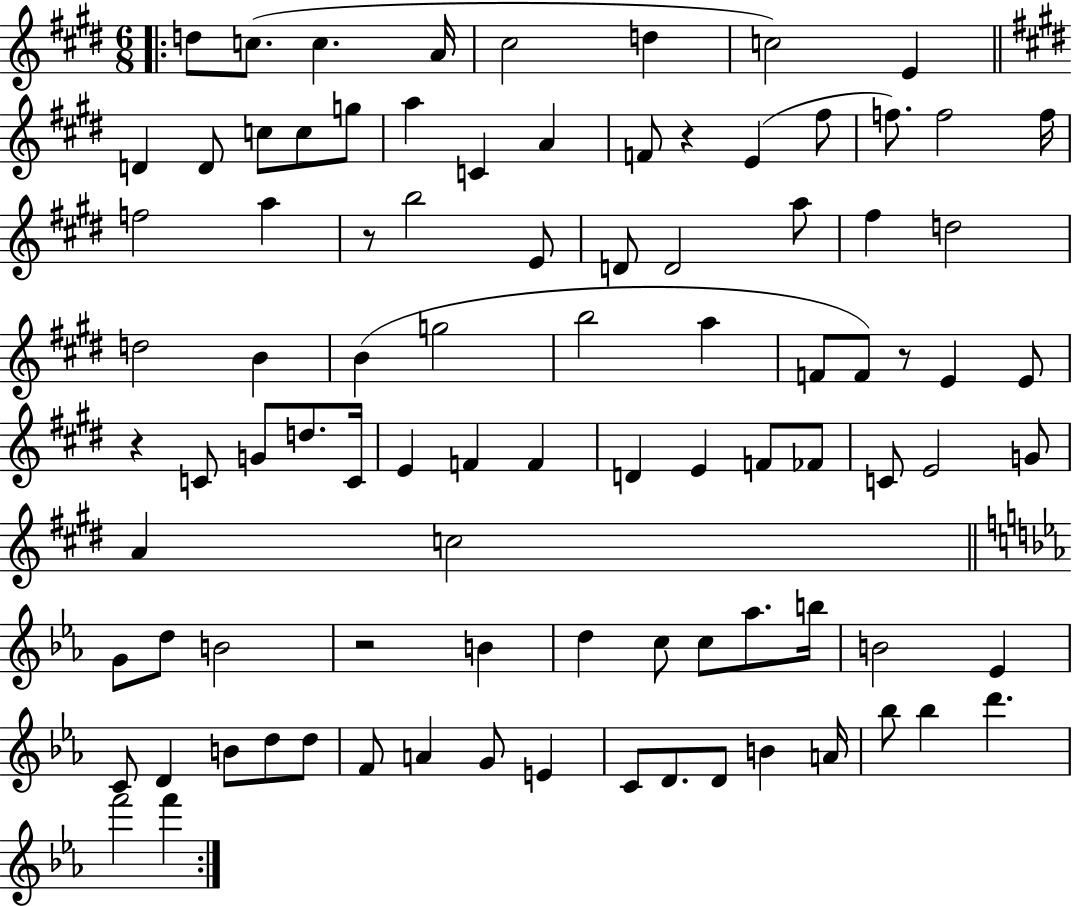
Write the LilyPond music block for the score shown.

{
  \clef treble
  \numericTimeSignature
  \time 6/8
  \key e \major
  \repeat volta 2 { \bar ".|:" d''8 c''8.( c''4. a'16 | cis''2 d''4 | c''2) e'4 | \bar "||" \break \key e \major d'4 d'8 c''8 c''8 g''8 | a''4 c'4 a'4 | f'8 r4 e'4( fis''8 | f''8.) f''2 f''16 | \break f''2 a''4 | r8 b''2 e'8 | d'8 d'2 a''8 | fis''4 d''2 | \break d''2 b'4 | b'4( g''2 | b''2 a''4 | f'8 f'8) r8 e'4 e'8 | \break r4 c'8 g'8 d''8. c'16 | e'4 f'4 f'4 | d'4 e'4 f'8 fes'8 | c'8 e'2 g'8 | \break a'4 c''2 | \bar "||" \break \key ees \major g'8 d''8 b'2 | r2 b'4 | d''4 c''8 c''8 aes''8. b''16 | b'2 ees'4 | \break c'8 d'4 b'8 d''8 d''8 | f'8 a'4 g'8 e'4 | c'8 d'8. d'8 b'4 a'16 | bes''8 bes''4 d'''4. | \break f'''2 f'''4 | }
}